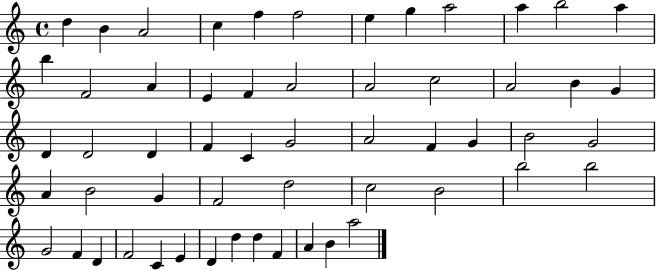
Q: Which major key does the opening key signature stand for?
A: C major